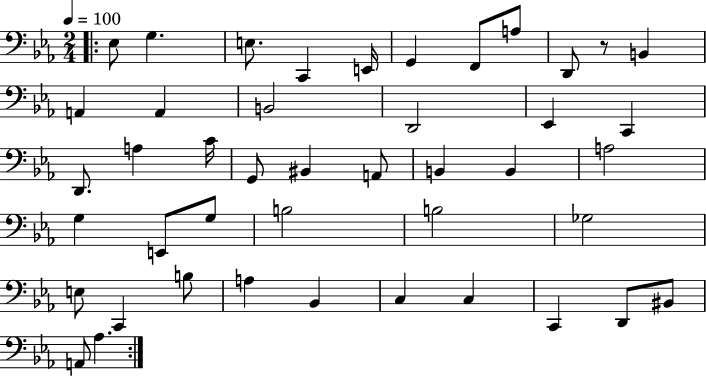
{
  \clef bass
  \numericTimeSignature
  \time 2/4
  \key ees \major
  \tempo 4 = 100
  \repeat volta 2 { \bar ".|:" ees8 g4. | e8. c,4 e,16 | g,4 f,8 a8 | d,8 r8 b,4 | \break a,4 a,4 | b,2 | d,2 | ees,4 c,4 | \break d,8. a4 c'16 | g,8 bis,4 a,8 | b,4 b,4 | a2 | \break g4 e,8 g8 | b2 | b2 | ges2 | \break e8 c,4 b8 | a4 bes,4 | c4 c4 | c,4 d,8 bis,8 | \break a,8 aes4. | }
}